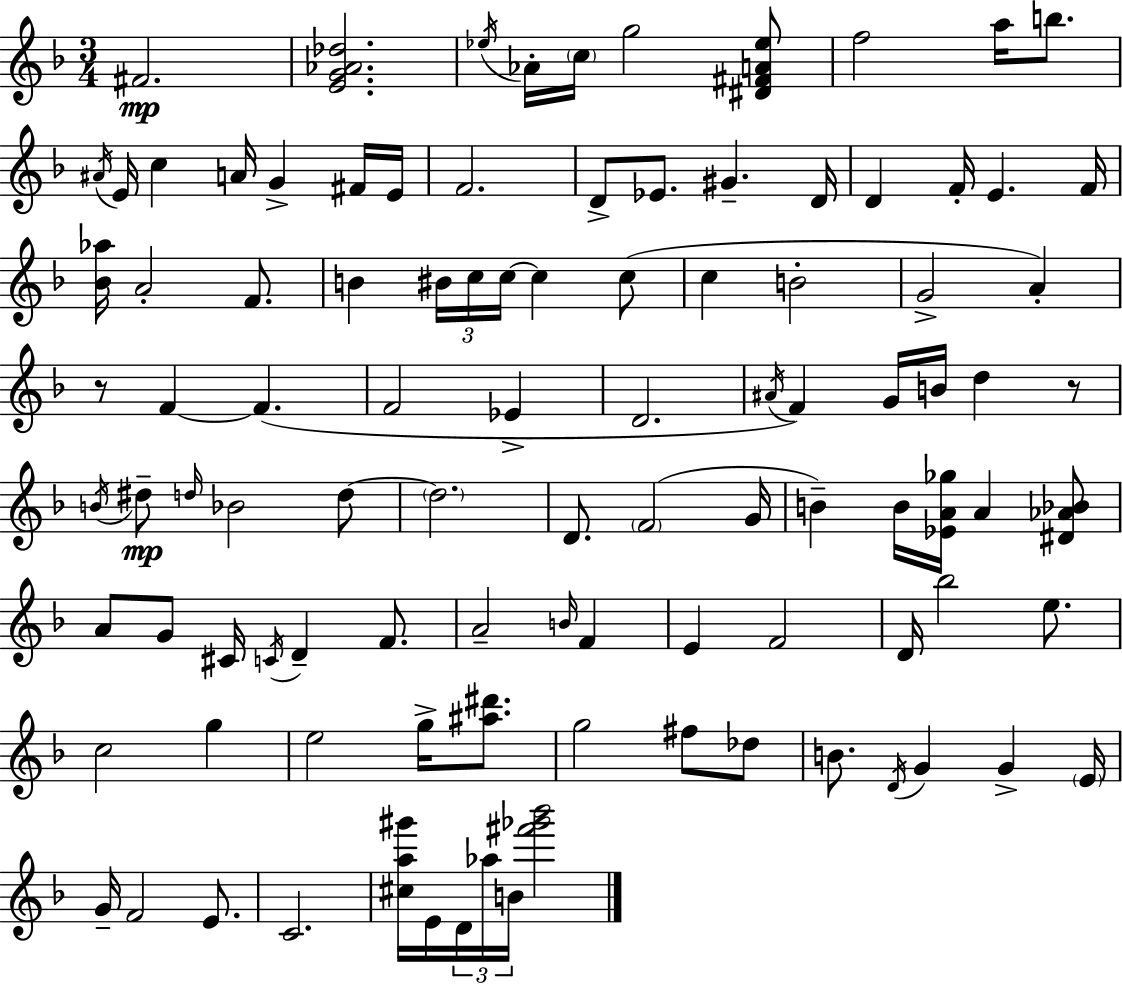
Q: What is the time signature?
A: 3/4